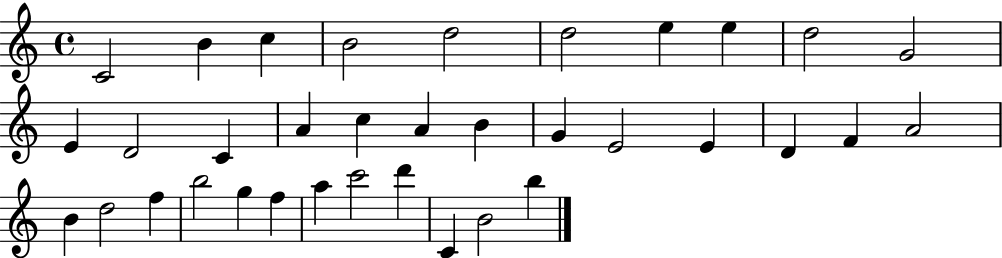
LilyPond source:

{
  \clef treble
  \time 4/4
  \defaultTimeSignature
  \key c \major
  c'2 b'4 c''4 | b'2 d''2 | d''2 e''4 e''4 | d''2 g'2 | \break e'4 d'2 c'4 | a'4 c''4 a'4 b'4 | g'4 e'2 e'4 | d'4 f'4 a'2 | \break b'4 d''2 f''4 | b''2 g''4 f''4 | a''4 c'''2 d'''4 | c'4 b'2 b''4 | \break \bar "|."
}